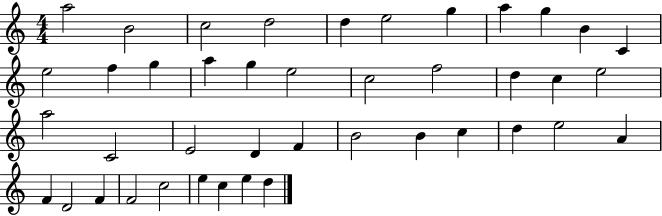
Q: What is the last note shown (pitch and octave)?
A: D5